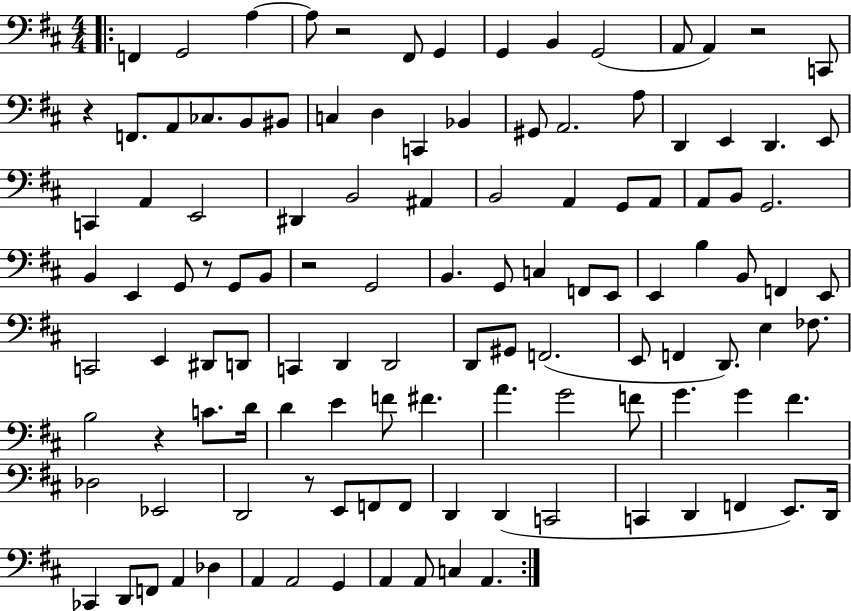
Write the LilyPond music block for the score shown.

{
  \clef bass
  \numericTimeSignature
  \time 4/4
  \key d \major
  \repeat volta 2 { \bar ".|:" f,4 g,2 a4~ | a8 r2 fis,8 g,4 | g,4 b,4 g,2( | a,8 a,4) r2 c,8 | \break r4 f,8. a,8 ces8. b,8 bis,8 | c4 d4 c,4 bes,4 | gis,8 a,2. a8 | d,4 e,4 d,4. e,8 | \break c,4 a,4 e,2 | dis,4 b,2 ais,4 | b,2 a,4 g,8 a,8 | a,8 b,8 g,2. | \break b,4 e,4 g,8 r8 g,8 b,8 | r2 g,2 | b,4. g,8 c4 f,8 e,8 | e,4 b4 b,8 f,4 e,8 | \break c,2 e,4 dis,8 d,8 | c,4 d,4 d,2 | d,8 gis,8 f,2.( | e,8 f,4 d,8.) e4 fes8. | \break b2 r4 c'8. d'16 | d'4 e'4 f'8 fis'4. | a'4. g'2 f'8 | g'4. g'4 fis'4. | \break des2 ees,2 | d,2 r8 e,8 f,8 f,8 | d,4 d,4( c,2 | c,4 d,4 f,4 e,8.) d,16 | \break ces,4 d,8 f,8 a,4 des4 | a,4 a,2 g,4 | a,4 a,8 c4 a,4. | }
}